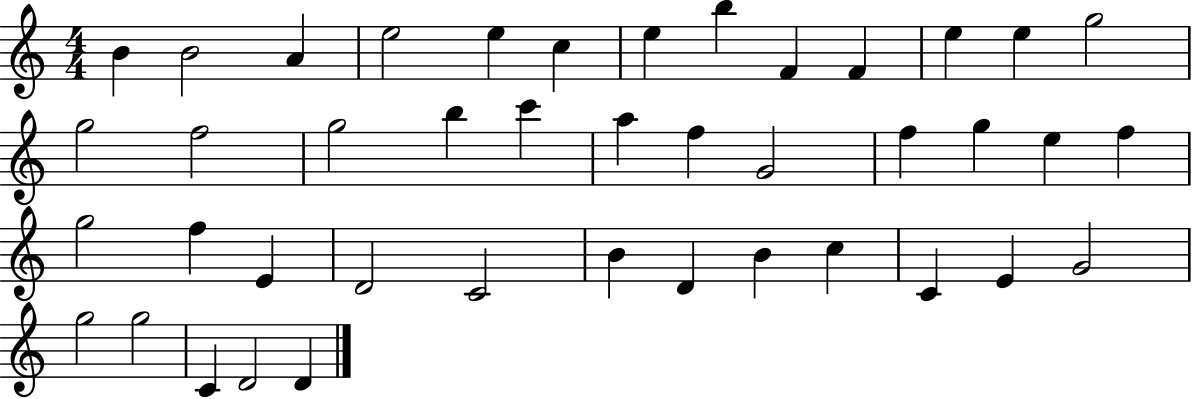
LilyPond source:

{
  \clef treble
  \numericTimeSignature
  \time 4/4
  \key c \major
  b'4 b'2 a'4 | e''2 e''4 c''4 | e''4 b''4 f'4 f'4 | e''4 e''4 g''2 | \break g''2 f''2 | g''2 b''4 c'''4 | a''4 f''4 g'2 | f''4 g''4 e''4 f''4 | \break g''2 f''4 e'4 | d'2 c'2 | b'4 d'4 b'4 c''4 | c'4 e'4 g'2 | \break g''2 g''2 | c'4 d'2 d'4 | \bar "|."
}